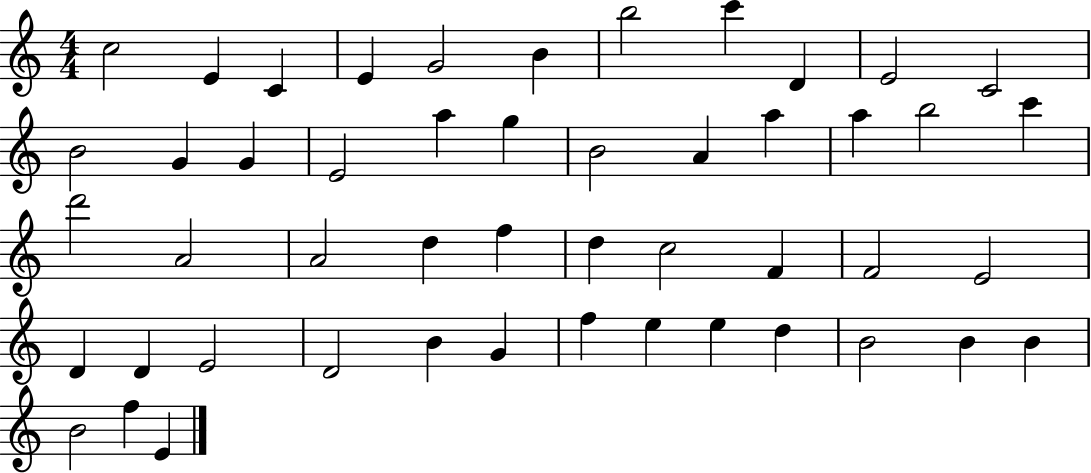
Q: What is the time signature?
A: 4/4